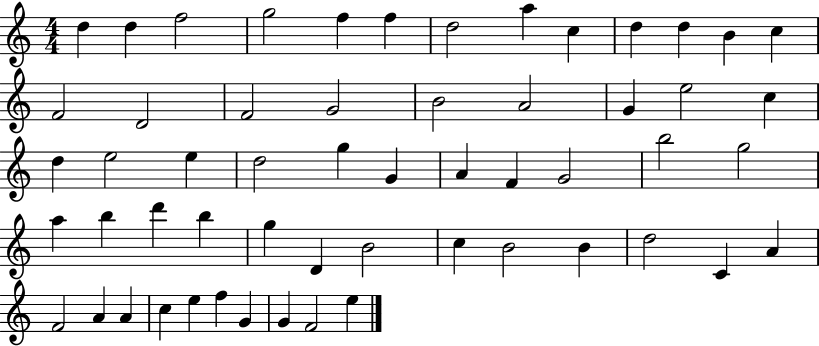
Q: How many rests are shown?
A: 0